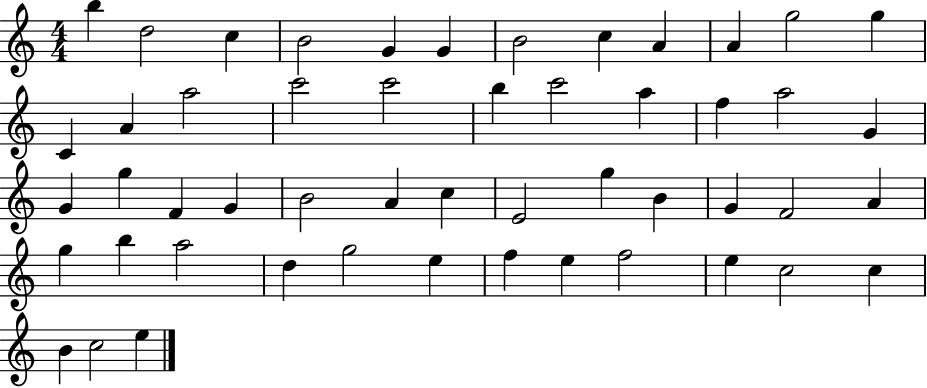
X:1
T:
M:4/4
L:1/8
K:C
b2 d4 c2 | B4 G2 G2 | B4 c2 A2 | A2 g4 g2 |
C2 A2 a4 | c'4 c'4 | b2 c'4 a2 | f2 a4 G2 |
G2 g2 F2 G2 | B4 A2 c2 | E4 g2 B2 | G2 F4 A2 |
g2 b2 a4 | d2 g4 e2 | f2 e2 f4 | e2 c4 c2 |
B2 c4 e2 |]